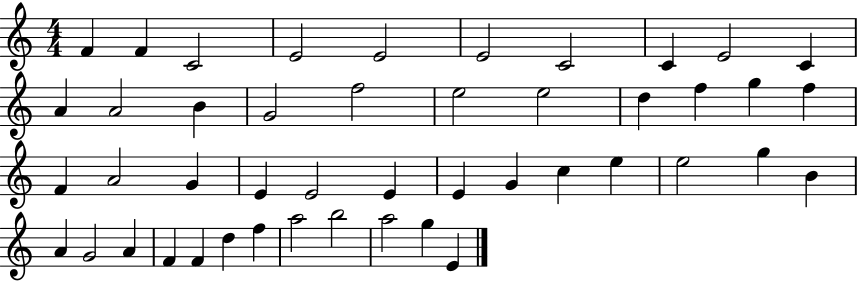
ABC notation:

X:1
T:
M:4/4
L:1/8
K:C
F2 F2 C4 | E4 E4 | E4 C4 | C2 E4 C2 |
A2 A4 B2 | G4 f4 | e4 e4 | d2 f2 g2 f2 |
F2 A4 G2 | E2 E4 E2 | E2 G2 c2 e2 | e4 g2 B2 |
A2 G4 A2 | F2 F2 d2 f2 | a4 b4 | a4 g2 E2 |]